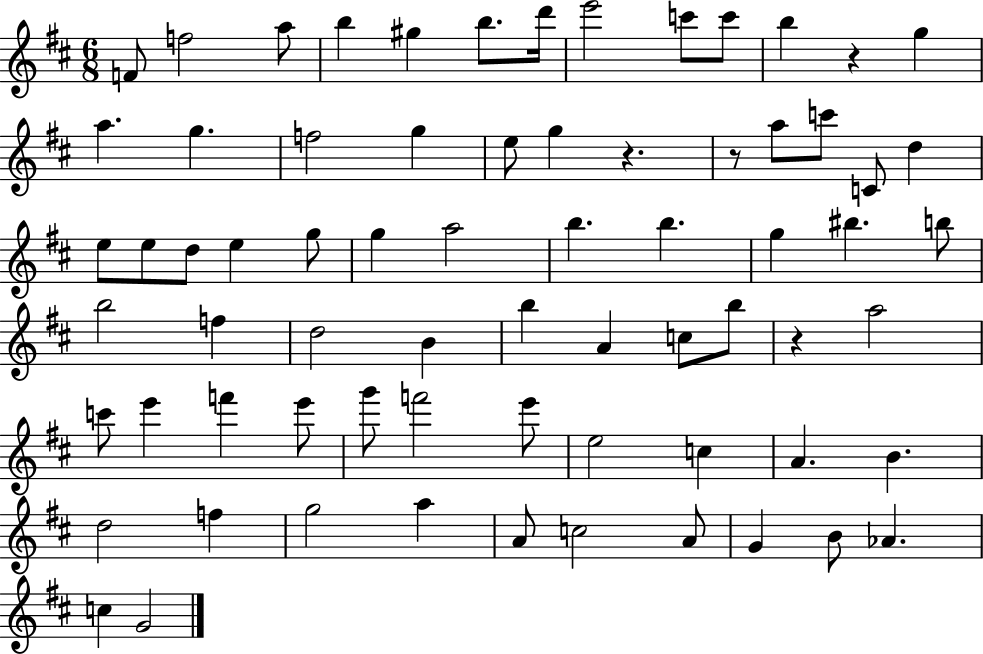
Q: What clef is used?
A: treble